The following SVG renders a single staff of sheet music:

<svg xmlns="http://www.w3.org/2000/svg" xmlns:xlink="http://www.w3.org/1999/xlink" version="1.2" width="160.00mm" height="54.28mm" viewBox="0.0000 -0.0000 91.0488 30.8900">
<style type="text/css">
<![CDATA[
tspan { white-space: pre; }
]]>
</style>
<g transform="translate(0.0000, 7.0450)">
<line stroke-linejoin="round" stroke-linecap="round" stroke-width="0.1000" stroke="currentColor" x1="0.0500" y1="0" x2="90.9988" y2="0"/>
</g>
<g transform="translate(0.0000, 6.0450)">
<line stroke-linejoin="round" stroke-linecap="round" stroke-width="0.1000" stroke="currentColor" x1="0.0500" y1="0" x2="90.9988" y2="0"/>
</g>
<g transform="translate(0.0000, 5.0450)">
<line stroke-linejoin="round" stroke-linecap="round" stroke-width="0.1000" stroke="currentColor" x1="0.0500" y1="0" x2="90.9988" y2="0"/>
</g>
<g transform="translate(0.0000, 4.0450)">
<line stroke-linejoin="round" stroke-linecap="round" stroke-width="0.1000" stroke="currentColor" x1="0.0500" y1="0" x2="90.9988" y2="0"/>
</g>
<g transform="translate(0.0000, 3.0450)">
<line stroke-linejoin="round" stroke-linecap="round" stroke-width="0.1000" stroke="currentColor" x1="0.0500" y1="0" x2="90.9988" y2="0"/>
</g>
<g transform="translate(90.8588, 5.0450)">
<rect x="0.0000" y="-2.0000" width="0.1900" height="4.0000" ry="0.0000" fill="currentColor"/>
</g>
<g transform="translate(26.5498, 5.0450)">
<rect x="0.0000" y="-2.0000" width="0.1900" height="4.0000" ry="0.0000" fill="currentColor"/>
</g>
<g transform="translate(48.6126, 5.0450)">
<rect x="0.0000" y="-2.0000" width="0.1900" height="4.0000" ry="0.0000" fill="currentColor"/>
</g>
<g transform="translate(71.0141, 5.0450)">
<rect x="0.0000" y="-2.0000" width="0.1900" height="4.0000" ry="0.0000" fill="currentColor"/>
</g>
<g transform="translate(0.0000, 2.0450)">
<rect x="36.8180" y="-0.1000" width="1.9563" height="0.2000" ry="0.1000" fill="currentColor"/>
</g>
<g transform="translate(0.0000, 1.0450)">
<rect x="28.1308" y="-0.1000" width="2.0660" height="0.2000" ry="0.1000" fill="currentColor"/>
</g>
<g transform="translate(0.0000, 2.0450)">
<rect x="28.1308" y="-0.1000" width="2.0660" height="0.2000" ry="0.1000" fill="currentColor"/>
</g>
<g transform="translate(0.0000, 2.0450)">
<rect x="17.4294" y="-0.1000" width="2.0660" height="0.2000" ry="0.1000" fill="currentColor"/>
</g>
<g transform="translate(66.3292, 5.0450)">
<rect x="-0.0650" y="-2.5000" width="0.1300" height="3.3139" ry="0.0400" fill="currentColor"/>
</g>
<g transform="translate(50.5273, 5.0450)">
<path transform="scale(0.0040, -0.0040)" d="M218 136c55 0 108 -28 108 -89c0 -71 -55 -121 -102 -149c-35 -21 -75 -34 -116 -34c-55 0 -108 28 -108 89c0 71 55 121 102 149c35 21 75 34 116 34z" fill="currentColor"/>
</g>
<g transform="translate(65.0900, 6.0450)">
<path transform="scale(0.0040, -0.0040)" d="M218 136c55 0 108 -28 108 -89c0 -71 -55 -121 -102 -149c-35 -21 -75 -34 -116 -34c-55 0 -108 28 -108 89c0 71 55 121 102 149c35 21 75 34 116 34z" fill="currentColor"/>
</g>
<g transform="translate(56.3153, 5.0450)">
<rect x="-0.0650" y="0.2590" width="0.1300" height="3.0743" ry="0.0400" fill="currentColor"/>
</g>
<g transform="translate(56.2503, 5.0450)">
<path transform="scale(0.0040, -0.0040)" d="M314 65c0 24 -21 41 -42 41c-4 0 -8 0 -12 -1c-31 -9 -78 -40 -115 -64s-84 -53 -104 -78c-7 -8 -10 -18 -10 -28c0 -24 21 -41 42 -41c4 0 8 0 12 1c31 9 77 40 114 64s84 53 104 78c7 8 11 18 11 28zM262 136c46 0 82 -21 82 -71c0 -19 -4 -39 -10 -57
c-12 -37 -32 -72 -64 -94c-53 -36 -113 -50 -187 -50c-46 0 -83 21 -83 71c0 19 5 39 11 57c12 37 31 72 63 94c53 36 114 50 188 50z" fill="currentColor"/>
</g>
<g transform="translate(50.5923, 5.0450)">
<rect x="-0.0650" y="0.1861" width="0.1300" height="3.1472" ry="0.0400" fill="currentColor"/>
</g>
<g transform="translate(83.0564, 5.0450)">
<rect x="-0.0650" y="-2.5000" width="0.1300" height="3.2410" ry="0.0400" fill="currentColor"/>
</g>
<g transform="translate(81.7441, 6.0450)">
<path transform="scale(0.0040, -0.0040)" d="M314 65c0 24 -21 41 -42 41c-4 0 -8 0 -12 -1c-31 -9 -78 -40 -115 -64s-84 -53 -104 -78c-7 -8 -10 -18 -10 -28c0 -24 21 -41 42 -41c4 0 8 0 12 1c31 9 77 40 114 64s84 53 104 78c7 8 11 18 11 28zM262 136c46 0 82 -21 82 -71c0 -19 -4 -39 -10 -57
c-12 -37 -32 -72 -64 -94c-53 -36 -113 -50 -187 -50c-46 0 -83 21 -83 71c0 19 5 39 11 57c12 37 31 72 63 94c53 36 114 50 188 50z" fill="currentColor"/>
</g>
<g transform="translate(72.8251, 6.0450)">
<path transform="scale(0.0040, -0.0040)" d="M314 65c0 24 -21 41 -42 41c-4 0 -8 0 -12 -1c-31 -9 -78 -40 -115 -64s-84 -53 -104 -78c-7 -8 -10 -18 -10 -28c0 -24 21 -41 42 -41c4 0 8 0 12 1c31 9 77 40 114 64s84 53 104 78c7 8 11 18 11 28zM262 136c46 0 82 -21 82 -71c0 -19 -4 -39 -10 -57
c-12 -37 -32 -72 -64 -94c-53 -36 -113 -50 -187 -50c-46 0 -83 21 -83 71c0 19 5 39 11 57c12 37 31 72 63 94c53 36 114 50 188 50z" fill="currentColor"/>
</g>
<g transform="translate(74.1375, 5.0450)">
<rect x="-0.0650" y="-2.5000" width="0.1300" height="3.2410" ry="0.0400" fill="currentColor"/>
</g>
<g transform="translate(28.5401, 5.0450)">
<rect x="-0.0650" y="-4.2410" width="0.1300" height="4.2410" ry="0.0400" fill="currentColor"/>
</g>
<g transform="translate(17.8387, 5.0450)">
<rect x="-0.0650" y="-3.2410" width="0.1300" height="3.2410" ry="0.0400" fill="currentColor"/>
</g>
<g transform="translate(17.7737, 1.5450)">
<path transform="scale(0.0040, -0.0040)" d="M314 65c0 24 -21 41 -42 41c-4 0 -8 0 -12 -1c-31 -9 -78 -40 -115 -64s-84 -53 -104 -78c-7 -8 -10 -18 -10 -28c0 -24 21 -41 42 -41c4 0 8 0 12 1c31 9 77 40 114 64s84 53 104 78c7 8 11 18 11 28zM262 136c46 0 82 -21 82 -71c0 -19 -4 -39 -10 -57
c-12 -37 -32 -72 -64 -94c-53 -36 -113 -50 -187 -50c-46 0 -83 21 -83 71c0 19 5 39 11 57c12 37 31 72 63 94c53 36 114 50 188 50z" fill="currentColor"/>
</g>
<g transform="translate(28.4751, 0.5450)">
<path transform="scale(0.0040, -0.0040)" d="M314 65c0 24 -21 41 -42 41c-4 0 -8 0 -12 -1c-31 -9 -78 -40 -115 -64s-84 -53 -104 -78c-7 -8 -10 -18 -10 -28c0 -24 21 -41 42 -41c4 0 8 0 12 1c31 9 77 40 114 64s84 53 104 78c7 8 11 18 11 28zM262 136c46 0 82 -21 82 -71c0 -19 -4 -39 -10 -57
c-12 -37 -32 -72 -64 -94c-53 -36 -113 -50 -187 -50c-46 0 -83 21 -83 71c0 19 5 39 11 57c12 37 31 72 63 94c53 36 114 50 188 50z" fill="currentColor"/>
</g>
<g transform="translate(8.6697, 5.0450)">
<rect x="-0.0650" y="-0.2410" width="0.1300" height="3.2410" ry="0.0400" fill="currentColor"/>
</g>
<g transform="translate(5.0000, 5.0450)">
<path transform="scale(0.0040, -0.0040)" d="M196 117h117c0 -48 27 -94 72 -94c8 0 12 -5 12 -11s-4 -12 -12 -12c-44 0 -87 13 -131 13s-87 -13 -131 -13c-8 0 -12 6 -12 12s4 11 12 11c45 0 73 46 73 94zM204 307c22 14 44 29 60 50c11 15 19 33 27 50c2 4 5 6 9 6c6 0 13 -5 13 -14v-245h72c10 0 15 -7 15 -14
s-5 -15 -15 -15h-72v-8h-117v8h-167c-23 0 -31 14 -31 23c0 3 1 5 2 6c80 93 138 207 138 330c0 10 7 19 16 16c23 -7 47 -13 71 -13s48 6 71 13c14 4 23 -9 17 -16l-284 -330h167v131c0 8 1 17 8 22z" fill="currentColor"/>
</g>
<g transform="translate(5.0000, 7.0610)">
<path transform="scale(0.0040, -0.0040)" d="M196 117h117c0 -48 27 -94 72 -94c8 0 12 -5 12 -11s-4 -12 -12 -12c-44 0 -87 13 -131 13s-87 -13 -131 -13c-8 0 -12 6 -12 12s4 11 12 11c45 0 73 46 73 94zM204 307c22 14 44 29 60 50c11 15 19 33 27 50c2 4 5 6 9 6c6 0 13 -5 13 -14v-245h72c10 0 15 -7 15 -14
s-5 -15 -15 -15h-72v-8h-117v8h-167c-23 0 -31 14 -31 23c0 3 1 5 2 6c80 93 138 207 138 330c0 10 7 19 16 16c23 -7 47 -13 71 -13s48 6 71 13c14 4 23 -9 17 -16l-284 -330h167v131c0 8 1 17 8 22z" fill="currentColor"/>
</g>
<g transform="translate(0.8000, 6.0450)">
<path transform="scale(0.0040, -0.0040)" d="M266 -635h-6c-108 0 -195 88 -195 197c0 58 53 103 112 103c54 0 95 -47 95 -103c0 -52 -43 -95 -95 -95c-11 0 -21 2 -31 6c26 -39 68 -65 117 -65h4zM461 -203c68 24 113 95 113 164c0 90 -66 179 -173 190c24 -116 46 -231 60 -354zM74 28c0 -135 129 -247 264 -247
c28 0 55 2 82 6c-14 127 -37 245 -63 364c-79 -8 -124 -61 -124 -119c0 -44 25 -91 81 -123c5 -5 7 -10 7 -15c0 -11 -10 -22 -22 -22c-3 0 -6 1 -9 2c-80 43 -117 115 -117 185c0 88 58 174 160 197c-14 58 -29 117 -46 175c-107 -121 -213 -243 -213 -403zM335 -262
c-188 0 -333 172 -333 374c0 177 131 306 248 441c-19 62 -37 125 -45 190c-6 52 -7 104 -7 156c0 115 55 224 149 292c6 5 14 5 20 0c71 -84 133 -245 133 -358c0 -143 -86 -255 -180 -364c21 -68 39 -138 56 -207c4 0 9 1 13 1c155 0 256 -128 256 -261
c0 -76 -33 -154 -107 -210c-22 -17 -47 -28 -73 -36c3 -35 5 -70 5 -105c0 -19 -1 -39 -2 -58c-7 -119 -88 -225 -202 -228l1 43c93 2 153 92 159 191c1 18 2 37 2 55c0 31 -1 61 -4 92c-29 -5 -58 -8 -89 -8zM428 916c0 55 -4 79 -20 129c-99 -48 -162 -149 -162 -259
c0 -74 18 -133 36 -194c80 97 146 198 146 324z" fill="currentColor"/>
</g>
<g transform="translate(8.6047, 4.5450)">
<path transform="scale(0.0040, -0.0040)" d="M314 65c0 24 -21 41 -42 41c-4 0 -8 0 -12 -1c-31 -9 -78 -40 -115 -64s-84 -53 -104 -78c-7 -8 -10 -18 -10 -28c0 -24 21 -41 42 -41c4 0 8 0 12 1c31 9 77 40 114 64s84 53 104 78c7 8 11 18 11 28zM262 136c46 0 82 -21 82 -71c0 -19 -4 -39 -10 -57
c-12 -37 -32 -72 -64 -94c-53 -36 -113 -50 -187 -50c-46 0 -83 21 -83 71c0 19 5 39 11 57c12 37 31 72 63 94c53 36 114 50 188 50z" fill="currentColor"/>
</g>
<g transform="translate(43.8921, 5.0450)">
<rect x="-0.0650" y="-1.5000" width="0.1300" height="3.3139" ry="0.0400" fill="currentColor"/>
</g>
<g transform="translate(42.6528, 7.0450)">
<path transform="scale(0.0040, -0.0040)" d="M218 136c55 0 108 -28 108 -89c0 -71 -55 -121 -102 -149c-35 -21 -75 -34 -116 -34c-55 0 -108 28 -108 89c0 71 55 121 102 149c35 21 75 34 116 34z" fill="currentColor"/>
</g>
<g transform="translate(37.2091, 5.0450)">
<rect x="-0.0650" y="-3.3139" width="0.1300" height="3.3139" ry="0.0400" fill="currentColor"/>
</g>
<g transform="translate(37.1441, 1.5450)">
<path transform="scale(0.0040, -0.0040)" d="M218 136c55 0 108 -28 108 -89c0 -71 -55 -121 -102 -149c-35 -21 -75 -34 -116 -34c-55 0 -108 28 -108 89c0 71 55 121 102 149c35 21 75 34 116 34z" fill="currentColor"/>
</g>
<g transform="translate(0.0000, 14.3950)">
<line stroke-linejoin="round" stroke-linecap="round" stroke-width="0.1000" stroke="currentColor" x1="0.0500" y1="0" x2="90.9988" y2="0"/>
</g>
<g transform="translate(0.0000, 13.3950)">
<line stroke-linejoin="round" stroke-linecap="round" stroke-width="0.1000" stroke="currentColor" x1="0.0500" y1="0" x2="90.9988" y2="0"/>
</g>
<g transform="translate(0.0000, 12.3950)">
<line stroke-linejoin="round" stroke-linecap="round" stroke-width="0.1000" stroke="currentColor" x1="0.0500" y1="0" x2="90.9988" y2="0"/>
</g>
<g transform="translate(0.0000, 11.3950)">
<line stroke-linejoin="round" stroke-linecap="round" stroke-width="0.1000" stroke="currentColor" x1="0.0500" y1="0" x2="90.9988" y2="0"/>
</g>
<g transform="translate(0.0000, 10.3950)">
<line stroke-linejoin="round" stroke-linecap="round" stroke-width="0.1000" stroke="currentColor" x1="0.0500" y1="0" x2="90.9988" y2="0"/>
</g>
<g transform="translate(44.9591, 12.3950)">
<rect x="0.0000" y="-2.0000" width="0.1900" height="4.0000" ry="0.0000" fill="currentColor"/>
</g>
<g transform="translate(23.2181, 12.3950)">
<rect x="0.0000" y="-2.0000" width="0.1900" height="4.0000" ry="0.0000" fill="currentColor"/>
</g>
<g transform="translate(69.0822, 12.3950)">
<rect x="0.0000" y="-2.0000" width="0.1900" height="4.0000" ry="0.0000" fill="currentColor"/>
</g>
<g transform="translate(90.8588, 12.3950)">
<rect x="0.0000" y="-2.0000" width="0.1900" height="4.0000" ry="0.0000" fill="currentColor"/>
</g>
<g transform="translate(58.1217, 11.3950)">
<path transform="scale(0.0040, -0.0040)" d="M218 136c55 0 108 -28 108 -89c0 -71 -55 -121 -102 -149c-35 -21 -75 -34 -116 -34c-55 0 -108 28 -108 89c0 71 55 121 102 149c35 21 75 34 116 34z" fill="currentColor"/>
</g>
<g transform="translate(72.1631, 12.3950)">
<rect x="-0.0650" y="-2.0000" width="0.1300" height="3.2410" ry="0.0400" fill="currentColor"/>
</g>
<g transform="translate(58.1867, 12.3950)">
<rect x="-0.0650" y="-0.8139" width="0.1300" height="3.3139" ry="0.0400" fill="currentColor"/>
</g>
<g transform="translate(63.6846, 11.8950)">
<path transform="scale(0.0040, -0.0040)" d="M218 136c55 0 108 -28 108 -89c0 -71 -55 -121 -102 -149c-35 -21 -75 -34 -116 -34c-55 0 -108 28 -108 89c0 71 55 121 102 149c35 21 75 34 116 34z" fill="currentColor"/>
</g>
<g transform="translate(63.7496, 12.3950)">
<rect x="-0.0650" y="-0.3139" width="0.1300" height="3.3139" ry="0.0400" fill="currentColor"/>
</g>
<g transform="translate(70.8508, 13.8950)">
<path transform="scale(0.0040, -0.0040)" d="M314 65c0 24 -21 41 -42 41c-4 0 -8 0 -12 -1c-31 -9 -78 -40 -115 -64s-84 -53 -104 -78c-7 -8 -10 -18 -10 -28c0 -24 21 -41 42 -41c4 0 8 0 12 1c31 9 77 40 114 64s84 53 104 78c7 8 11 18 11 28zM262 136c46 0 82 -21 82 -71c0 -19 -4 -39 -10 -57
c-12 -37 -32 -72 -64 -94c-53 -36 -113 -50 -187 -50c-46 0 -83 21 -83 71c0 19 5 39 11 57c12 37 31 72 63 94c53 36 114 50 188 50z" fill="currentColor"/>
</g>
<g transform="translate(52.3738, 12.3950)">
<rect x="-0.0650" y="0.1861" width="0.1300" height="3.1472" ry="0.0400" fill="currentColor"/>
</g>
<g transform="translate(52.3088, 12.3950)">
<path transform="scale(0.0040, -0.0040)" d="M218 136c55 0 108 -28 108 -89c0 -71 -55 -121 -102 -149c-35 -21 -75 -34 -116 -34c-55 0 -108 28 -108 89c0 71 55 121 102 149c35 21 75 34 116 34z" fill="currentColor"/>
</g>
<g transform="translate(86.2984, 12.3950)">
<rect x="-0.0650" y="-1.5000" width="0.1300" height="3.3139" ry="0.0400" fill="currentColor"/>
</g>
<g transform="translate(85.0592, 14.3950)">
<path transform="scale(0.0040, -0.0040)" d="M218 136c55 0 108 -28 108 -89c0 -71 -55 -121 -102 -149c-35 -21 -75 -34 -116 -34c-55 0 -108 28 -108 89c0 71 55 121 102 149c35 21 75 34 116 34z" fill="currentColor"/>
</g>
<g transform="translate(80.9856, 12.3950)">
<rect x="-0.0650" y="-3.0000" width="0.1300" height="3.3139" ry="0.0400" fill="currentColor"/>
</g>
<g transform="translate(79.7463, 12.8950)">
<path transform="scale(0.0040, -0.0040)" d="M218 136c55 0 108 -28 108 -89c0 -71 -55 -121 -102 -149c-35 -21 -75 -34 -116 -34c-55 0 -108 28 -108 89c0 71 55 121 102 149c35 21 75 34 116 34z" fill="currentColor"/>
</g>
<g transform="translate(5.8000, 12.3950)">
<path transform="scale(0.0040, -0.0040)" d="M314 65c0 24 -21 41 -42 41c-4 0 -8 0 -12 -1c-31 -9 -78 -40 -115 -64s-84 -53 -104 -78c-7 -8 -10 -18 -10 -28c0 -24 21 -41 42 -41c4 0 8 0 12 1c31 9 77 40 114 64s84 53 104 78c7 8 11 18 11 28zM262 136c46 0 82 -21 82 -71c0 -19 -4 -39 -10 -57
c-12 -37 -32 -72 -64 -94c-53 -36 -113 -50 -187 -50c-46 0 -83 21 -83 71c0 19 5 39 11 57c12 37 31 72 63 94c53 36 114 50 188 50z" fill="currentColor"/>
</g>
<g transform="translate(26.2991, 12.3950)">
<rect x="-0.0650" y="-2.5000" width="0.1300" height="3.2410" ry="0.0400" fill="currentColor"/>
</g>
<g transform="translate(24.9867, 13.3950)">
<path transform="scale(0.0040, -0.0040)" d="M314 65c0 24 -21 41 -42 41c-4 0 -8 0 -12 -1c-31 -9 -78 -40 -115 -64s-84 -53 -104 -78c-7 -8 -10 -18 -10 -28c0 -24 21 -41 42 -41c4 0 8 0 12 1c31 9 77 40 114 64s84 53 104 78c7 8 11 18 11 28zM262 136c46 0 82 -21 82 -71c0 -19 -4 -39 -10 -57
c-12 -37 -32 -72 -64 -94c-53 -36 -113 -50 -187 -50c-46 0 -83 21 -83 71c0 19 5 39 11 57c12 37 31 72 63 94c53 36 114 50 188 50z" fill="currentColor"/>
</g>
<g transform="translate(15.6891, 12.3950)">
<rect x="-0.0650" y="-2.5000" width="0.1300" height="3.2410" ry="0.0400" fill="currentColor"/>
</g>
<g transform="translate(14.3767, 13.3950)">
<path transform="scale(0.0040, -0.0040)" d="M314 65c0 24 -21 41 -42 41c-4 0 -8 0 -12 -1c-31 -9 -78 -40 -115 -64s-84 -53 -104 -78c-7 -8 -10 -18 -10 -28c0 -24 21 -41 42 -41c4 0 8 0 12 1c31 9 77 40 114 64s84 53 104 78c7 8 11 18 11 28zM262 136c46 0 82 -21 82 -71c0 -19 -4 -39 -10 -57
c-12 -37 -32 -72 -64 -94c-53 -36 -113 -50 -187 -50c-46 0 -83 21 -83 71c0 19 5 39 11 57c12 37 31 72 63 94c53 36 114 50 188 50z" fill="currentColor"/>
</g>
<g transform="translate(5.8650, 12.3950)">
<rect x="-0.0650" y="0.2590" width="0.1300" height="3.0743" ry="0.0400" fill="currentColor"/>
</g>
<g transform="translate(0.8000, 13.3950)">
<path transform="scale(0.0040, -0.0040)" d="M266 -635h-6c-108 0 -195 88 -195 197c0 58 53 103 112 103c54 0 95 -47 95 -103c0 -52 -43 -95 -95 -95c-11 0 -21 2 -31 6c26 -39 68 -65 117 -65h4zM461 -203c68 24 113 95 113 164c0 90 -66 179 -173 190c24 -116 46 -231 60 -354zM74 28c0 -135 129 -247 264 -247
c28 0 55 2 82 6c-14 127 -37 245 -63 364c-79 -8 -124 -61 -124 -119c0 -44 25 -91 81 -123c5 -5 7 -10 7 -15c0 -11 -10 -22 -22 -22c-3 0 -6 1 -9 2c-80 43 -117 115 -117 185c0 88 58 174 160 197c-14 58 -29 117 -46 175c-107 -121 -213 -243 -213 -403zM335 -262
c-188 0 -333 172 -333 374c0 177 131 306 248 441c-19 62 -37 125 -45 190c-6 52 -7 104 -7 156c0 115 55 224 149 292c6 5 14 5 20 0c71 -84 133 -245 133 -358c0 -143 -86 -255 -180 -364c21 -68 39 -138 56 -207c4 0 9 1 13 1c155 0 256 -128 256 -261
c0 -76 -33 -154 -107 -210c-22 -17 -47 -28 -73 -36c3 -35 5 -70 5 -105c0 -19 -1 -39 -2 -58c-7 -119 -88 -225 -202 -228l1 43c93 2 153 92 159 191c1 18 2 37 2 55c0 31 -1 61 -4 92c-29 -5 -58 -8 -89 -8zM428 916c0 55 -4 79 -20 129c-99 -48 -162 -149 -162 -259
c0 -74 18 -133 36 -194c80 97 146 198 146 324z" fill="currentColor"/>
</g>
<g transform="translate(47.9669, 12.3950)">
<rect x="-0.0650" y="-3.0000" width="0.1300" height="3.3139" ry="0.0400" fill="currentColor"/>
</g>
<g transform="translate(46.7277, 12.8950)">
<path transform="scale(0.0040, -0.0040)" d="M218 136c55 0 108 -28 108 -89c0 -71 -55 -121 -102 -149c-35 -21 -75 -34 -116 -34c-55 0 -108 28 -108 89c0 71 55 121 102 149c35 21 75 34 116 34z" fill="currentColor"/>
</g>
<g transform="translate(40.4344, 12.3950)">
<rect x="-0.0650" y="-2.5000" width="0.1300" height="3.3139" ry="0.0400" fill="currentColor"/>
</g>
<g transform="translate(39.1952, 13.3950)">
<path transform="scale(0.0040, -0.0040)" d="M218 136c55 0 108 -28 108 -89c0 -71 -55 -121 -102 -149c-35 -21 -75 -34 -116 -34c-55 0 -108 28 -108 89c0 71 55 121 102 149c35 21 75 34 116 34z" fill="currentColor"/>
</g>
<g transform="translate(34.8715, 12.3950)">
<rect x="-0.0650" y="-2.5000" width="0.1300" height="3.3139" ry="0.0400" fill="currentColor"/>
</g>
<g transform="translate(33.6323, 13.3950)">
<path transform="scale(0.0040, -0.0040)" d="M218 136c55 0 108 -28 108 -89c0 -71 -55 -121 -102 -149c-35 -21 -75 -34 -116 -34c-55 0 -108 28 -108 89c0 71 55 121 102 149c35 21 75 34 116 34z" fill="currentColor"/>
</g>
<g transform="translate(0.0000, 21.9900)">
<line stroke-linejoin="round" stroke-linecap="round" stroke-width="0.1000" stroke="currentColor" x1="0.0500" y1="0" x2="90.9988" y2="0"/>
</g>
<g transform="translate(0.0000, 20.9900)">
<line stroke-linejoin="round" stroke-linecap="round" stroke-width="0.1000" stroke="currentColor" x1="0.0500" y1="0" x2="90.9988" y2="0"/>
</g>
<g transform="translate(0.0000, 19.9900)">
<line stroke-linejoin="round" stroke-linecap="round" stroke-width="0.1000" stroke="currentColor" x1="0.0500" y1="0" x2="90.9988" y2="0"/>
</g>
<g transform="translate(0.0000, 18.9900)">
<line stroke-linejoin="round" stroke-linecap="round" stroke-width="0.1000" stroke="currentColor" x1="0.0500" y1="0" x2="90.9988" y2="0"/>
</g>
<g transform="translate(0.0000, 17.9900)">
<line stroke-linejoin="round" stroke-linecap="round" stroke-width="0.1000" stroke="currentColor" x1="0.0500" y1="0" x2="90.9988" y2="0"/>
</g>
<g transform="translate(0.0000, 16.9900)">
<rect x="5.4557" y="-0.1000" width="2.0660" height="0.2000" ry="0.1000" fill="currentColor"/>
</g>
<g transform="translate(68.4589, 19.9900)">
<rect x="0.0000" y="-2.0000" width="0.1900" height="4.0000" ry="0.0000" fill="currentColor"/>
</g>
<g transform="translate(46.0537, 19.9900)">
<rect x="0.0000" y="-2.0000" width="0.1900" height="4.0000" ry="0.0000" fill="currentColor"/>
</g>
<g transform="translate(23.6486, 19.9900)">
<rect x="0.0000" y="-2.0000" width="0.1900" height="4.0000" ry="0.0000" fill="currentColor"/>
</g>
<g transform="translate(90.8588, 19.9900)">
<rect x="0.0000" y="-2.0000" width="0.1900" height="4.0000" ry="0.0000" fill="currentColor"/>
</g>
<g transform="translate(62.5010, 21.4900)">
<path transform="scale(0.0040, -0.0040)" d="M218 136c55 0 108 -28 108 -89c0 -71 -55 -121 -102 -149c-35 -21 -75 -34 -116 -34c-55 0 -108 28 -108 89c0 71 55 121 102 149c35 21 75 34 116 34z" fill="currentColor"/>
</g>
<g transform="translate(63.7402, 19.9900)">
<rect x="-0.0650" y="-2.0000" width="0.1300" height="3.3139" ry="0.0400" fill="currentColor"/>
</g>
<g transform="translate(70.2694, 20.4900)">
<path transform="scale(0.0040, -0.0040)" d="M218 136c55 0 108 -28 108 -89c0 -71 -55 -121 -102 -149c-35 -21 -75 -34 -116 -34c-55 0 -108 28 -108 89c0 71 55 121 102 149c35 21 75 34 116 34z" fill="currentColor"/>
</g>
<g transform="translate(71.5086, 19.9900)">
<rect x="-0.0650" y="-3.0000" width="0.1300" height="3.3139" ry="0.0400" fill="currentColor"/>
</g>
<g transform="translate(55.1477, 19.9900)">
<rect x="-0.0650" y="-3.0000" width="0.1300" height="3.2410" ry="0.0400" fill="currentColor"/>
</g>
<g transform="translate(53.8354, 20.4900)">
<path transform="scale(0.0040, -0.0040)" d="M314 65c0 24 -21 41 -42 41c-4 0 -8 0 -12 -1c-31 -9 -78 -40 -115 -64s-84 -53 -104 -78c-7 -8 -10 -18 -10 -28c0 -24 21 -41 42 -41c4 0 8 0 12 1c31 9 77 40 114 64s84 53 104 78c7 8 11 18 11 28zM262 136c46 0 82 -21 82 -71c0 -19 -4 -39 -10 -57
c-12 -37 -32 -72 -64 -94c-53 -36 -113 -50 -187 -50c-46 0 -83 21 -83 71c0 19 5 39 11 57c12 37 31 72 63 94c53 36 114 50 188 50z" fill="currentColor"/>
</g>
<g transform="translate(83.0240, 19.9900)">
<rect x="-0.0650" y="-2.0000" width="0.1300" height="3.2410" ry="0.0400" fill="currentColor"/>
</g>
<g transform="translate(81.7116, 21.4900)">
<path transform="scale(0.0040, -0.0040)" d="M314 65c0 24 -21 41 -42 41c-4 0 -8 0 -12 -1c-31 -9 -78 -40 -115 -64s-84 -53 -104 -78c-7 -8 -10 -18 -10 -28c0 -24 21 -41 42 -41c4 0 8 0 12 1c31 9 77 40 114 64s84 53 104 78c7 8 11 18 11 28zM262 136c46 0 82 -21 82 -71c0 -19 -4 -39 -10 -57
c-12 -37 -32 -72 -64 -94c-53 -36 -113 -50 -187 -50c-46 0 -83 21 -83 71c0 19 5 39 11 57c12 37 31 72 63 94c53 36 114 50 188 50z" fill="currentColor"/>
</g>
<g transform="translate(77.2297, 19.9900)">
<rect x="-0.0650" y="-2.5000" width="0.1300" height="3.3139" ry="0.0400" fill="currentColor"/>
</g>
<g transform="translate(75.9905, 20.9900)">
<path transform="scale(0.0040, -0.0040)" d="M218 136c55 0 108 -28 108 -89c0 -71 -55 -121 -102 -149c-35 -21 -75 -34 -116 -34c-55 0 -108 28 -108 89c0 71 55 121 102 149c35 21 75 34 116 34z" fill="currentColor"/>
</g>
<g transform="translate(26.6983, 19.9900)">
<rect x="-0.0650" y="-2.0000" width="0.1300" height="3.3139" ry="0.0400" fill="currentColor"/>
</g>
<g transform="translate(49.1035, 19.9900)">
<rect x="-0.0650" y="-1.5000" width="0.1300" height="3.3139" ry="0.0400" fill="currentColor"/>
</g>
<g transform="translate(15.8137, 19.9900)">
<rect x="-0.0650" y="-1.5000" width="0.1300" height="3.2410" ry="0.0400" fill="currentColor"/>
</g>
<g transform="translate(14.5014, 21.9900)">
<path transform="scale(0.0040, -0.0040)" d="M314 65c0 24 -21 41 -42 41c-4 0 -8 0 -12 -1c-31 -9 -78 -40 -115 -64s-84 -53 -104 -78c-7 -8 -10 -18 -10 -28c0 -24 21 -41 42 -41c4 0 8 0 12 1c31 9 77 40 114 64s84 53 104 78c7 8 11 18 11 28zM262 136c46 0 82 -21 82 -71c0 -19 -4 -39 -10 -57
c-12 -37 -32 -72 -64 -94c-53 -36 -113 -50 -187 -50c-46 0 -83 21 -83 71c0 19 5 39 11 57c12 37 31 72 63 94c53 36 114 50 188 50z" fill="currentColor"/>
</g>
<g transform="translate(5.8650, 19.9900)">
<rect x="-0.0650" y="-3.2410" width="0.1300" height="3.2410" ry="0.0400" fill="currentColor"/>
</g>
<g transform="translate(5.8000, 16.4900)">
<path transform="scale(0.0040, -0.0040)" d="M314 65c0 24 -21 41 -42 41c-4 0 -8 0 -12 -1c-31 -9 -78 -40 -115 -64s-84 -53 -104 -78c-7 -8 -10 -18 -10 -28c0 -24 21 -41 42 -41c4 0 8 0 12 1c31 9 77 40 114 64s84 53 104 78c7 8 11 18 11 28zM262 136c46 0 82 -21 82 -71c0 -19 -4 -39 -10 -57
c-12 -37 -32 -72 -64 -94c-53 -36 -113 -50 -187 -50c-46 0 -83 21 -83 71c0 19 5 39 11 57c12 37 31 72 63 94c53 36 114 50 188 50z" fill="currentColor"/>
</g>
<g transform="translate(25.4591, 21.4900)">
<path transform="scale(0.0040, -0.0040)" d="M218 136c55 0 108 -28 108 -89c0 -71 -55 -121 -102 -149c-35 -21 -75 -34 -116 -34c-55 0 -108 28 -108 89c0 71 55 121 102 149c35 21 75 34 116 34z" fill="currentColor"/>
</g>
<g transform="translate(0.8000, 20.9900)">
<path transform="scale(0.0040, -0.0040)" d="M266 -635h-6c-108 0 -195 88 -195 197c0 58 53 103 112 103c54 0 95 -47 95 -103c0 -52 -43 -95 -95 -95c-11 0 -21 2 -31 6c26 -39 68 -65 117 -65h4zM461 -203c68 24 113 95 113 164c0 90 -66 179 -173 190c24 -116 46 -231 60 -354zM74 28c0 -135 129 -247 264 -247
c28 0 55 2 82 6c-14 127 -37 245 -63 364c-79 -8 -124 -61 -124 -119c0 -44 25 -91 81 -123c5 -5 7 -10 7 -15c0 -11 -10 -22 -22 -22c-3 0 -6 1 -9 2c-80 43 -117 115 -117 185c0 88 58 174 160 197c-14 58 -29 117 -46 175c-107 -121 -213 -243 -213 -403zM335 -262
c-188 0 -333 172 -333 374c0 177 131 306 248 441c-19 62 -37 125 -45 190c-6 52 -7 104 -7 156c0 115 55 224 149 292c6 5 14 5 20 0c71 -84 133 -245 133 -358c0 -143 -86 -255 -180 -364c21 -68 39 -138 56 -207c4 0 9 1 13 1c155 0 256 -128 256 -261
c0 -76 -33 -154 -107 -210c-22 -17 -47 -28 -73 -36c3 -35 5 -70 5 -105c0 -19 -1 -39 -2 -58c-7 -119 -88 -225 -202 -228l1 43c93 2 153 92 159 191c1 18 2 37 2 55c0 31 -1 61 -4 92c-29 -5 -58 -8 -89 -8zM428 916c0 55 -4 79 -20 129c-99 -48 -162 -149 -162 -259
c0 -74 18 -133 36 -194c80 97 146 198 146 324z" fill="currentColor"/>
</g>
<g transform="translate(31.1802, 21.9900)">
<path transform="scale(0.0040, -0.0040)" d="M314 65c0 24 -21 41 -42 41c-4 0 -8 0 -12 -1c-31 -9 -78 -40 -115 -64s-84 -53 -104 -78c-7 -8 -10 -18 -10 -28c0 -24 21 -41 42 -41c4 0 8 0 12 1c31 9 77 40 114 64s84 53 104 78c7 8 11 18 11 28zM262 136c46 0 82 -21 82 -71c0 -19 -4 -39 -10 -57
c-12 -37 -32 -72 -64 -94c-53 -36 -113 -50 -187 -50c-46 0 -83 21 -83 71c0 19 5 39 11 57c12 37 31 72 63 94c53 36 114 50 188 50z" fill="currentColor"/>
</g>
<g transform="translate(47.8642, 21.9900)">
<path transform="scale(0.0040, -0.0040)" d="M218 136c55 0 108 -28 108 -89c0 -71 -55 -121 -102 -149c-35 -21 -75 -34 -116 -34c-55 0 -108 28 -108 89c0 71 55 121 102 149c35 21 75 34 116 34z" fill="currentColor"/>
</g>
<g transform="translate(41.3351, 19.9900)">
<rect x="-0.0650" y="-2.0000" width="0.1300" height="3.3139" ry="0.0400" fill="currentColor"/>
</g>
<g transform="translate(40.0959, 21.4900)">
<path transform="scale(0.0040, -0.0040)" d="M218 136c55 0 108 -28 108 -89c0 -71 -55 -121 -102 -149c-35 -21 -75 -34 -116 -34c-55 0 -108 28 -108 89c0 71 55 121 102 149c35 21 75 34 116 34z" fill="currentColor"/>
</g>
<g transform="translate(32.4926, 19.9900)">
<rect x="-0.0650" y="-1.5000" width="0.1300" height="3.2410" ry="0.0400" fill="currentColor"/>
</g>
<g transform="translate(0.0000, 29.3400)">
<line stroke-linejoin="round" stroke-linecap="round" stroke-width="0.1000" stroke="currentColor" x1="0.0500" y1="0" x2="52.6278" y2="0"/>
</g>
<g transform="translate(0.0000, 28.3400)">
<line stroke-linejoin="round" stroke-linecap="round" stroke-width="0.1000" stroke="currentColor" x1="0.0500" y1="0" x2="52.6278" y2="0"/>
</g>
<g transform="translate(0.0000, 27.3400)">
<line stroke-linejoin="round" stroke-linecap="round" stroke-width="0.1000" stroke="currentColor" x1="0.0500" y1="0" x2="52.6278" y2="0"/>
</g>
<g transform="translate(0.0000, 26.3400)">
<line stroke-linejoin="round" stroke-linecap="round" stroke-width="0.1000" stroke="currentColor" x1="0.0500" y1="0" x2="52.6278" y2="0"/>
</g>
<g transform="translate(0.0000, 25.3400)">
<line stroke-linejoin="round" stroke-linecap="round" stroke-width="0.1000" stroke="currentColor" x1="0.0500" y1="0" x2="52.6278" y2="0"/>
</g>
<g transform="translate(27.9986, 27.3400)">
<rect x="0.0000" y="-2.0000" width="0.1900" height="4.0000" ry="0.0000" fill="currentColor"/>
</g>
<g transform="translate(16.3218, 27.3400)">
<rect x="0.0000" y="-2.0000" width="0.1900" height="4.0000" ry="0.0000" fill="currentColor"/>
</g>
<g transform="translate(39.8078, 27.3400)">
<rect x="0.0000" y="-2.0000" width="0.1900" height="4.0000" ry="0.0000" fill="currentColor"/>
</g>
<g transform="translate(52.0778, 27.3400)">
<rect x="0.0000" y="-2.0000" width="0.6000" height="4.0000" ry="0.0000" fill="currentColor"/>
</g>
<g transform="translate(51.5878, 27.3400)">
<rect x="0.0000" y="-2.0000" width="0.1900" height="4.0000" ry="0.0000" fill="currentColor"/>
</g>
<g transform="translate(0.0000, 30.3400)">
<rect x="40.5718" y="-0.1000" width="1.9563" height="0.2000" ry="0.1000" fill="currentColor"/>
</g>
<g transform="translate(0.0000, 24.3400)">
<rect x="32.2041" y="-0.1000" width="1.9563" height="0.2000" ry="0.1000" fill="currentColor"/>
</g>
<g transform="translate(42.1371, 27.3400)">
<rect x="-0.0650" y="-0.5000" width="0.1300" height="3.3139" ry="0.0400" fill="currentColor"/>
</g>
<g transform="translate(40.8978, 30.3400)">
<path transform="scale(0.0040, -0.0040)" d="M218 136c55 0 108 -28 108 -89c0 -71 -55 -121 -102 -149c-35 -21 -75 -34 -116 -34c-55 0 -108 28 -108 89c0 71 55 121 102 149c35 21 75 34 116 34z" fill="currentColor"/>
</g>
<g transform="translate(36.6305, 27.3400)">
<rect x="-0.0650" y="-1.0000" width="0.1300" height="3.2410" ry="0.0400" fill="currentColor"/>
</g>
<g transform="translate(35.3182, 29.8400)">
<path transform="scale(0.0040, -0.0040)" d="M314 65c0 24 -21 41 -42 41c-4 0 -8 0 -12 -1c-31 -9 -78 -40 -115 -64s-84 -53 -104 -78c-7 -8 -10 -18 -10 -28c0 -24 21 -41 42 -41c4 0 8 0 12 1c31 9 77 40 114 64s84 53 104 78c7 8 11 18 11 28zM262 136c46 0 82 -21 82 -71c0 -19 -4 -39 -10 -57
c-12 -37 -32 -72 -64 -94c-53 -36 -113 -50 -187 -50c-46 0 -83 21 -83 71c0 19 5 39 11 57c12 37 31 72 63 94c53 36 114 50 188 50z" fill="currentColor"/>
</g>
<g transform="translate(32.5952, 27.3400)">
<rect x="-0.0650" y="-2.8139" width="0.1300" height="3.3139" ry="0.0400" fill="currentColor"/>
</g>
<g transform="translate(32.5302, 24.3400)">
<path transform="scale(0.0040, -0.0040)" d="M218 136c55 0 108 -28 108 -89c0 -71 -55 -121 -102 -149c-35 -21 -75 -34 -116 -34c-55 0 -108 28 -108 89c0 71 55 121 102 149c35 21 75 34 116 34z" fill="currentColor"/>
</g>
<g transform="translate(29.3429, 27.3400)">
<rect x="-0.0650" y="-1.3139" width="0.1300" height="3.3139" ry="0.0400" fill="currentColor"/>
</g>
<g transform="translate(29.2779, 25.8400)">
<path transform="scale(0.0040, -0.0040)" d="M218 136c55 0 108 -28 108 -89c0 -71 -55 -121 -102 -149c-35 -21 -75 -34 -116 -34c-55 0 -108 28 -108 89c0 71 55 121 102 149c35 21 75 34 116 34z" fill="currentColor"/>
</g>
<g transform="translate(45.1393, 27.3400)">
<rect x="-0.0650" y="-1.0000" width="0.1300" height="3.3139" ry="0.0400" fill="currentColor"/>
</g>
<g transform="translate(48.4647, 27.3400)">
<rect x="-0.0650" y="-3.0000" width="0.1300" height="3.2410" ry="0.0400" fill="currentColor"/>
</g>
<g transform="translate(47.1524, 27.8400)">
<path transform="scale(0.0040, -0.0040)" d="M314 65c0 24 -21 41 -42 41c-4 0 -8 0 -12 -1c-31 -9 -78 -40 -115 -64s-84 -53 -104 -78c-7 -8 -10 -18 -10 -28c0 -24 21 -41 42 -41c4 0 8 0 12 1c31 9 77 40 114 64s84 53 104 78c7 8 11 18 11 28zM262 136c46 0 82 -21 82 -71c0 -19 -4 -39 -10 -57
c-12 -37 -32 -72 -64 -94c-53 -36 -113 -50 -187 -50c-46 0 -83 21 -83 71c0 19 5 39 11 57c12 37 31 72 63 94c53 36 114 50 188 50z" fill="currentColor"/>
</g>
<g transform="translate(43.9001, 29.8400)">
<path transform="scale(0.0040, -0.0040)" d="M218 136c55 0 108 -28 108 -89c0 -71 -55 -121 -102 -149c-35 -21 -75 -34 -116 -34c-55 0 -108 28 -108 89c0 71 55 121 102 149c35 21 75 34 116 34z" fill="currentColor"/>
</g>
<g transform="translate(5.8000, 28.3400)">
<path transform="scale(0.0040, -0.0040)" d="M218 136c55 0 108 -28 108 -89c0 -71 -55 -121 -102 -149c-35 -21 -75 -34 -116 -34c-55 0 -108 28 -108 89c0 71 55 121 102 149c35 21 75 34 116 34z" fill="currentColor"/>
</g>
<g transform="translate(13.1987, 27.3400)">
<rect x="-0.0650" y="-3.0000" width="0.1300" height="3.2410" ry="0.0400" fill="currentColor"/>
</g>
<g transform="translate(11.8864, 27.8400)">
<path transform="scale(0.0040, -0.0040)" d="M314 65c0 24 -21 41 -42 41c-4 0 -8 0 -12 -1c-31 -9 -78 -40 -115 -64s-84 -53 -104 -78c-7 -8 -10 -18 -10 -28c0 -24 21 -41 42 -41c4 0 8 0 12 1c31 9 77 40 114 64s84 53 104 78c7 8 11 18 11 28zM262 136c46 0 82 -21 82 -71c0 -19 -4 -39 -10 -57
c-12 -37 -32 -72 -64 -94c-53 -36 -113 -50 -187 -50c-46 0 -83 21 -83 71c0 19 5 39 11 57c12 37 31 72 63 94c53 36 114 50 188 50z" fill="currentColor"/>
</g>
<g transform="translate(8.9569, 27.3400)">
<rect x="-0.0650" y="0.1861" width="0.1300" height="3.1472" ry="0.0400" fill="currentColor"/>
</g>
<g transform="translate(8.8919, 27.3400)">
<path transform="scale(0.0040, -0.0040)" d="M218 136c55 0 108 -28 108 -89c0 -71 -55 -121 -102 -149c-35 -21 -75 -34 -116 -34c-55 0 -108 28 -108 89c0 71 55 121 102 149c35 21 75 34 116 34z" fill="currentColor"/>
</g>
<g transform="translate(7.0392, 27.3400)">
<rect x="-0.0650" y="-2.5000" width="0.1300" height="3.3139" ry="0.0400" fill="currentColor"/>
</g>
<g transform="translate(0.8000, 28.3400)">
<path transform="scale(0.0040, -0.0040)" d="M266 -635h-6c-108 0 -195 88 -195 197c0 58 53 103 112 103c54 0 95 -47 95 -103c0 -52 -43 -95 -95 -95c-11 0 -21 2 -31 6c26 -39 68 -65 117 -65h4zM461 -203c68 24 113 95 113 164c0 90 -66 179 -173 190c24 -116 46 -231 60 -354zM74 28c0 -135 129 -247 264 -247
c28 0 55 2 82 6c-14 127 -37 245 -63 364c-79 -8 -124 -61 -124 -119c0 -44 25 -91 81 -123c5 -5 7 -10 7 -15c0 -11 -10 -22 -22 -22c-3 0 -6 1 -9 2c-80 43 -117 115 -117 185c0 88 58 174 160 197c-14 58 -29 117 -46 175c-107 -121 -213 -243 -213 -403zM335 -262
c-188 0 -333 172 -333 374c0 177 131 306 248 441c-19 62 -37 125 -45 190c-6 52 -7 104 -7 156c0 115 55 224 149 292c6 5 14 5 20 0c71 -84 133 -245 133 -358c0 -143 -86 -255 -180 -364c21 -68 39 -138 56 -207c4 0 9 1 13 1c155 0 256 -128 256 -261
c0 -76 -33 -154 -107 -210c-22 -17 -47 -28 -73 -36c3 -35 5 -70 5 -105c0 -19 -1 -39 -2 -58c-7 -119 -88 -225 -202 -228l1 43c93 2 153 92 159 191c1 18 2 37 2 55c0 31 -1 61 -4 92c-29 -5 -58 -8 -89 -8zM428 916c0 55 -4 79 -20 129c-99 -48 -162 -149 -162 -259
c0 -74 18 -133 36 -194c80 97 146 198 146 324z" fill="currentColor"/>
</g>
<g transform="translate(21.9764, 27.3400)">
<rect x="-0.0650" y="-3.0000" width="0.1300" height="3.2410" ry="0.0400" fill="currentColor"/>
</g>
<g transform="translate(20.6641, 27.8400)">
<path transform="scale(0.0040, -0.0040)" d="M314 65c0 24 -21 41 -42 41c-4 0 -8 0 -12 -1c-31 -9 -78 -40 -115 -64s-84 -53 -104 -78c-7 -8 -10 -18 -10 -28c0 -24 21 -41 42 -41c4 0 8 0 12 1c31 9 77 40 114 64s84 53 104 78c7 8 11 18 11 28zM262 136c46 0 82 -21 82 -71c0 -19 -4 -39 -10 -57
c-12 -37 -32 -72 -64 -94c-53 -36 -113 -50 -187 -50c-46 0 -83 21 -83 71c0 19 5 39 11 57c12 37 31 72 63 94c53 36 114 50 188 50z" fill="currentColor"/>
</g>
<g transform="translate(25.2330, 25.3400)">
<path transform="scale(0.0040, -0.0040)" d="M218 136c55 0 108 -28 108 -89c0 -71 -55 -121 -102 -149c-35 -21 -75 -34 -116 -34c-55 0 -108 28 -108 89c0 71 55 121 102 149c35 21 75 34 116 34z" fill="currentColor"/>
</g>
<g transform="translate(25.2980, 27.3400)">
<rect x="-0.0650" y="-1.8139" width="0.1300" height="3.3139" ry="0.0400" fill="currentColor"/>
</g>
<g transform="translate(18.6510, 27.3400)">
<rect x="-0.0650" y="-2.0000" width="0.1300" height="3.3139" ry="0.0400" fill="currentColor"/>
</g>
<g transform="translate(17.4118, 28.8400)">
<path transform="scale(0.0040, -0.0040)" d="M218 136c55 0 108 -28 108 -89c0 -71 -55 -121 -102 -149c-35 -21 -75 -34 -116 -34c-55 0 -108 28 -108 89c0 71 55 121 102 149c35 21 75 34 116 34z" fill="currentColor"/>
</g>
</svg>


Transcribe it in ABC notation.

X:1
T:
M:4/4
L:1/8
K:C
c4 b4 | d'4 b2 E2 | B2 B4 G2 | G4 G4 |
B4 G4 | G4 G2 G2 | A2 B2 d2 c2 | F4 A2 E2 |
b4 E4 | F2 E4 F2 | E2 A4 F2 | A2 G2 F4 |
G2 B2 A4 | F2 A4 f2 | e2 a2 D4 | C2 D2 A4 |]